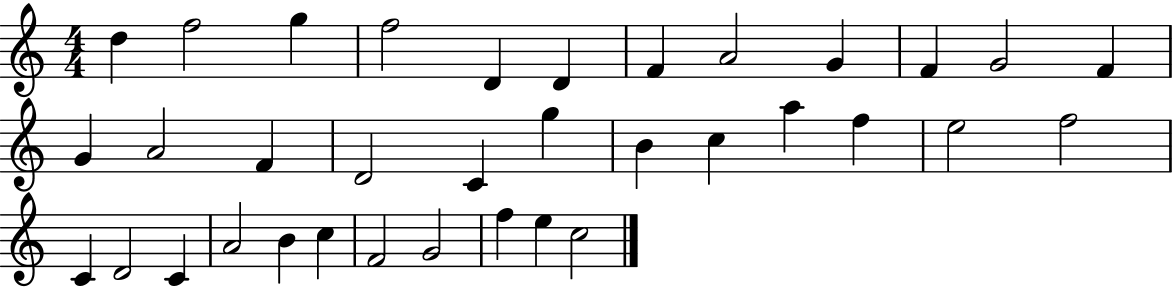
{
  \clef treble
  \numericTimeSignature
  \time 4/4
  \key c \major
  d''4 f''2 g''4 | f''2 d'4 d'4 | f'4 a'2 g'4 | f'4 g'2 f'4 | \break g'4 a'2 f'4 | d'2 c'4 g''4 | b'4 c''4 a''4 f''4 | e''2 f''2 | \break c'4 d'2 c'4 | a'2 b'4 c''4 | f'2 g'2 | f''4 e''4 c''2 | \break \bar "|."
}